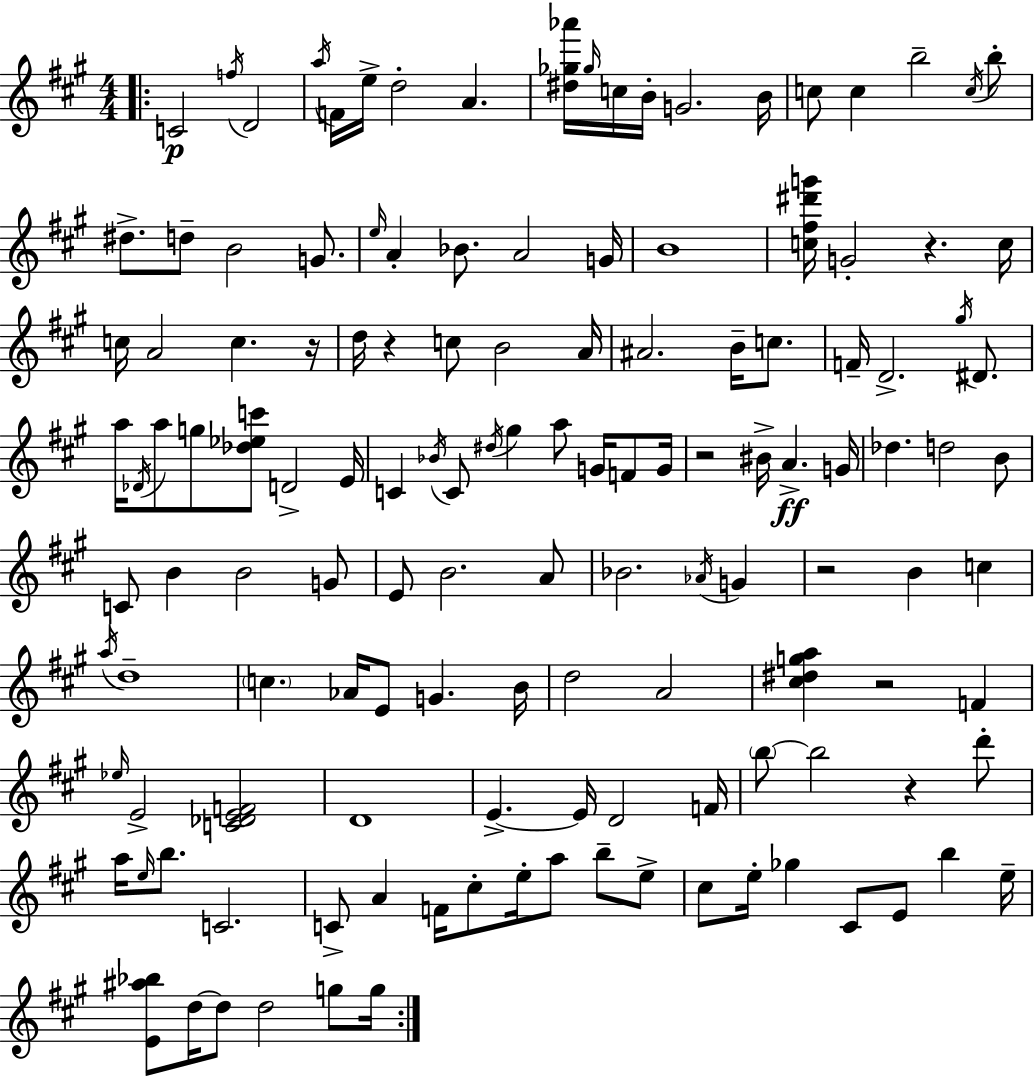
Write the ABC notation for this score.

X:1
T:
M:4/4
L:1/8
K:A
|: !p!=C4 {/=f/2} D4 | {/a/2} =F/2 !accent!e/2 .d4 A3 | [^d_g_a']/2 {_g/2} =c/2 .B/2 =G6 B/2 | =c =c2 !tenuto!b4 {/=c/2} .b |
!accent!^d3/2 !tenuto!=d B4 =G3/2 | {e/2} .A2 _B3/2 A4 =G/2 | B8 | [=cf^d'=g']/2 .=G4 z3 =c/2 |
=c/2 A4 =c3 z/2 | d/2 z2 =c B4 A/2 | ^A6 !tenuto!B/2 =c3/2 | !tenuto!=F/2 !accent!D6 {/g/2} ^D3/2 |
a/2 {/_D/2} a =g [_d_e=c'] !accent!=D4 =E/2 | =C2 {/_B/2} =C {/^d/2} g2 a =G/2 =F =G/2 | z4 !accent!^B/2 !ff!!accent!A3 =G/2 | _d3 =d4 B |
=C B2 B4 =G | E B6 A | _B6 {/_A/2} =G2 | z4 B2 =c2 |
{/a/2} !tenuto!d8 | =c3 _A/2 E =G3 B/2 | d4 A4 | [c^d=ga]2 z4 =F2 |
{_e/2} !accent!=E4 [=C_D=E=F]4 | D8 | !accent!E3- E/2 D4 =F/2 | b- b4 z2 .d' |
a/2 {e/2} b3/2 =C6 | !accent!=C A2 =F/2 .^c .e/2 a !tenuto!b !accent!e | c .e/2 _g2 C E b2 !tenuto!e/2 | [E^a_b] d/2- d d4 =g =g/2 :|